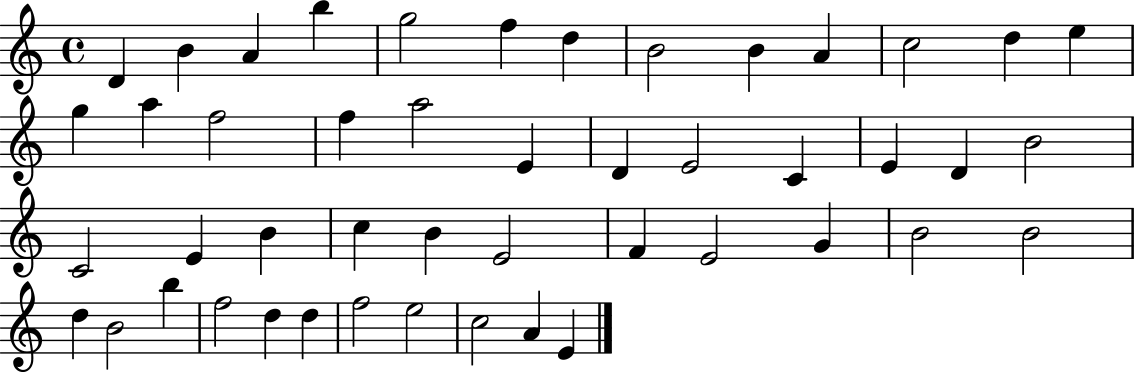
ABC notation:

X:1
T:
M:C
L:1/8
K:C
D2 B2 A2 b2 | g4 f2 d2 | B4 B2 A2 | c4 d2 e2 |
g2 a2 f4 | f2 a4 E2 | D2 E4 C2 | E2 D2 B4 |
C4 E2 B2 | c2 B2 E4 | F2 E4 G2 | B4 B4 |
d2 B4 b2 | f4 d2 d2 | f4 e4 | c4 A2 E2 |]